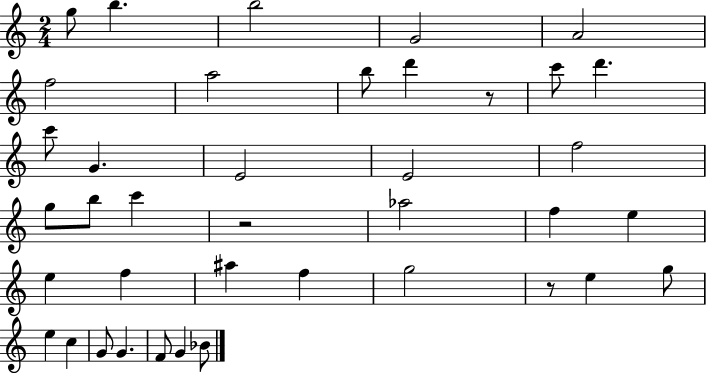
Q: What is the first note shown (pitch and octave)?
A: G5